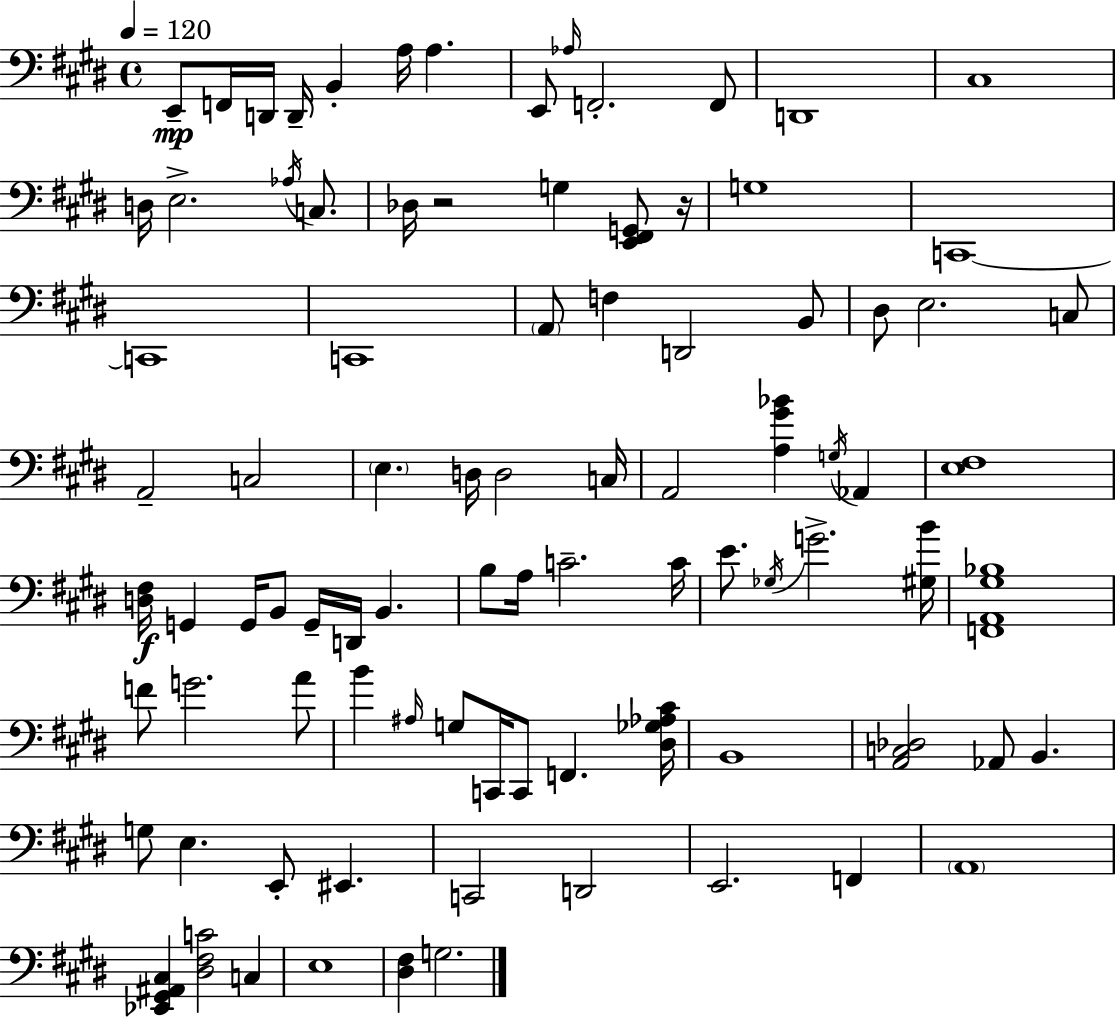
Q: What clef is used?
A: bass